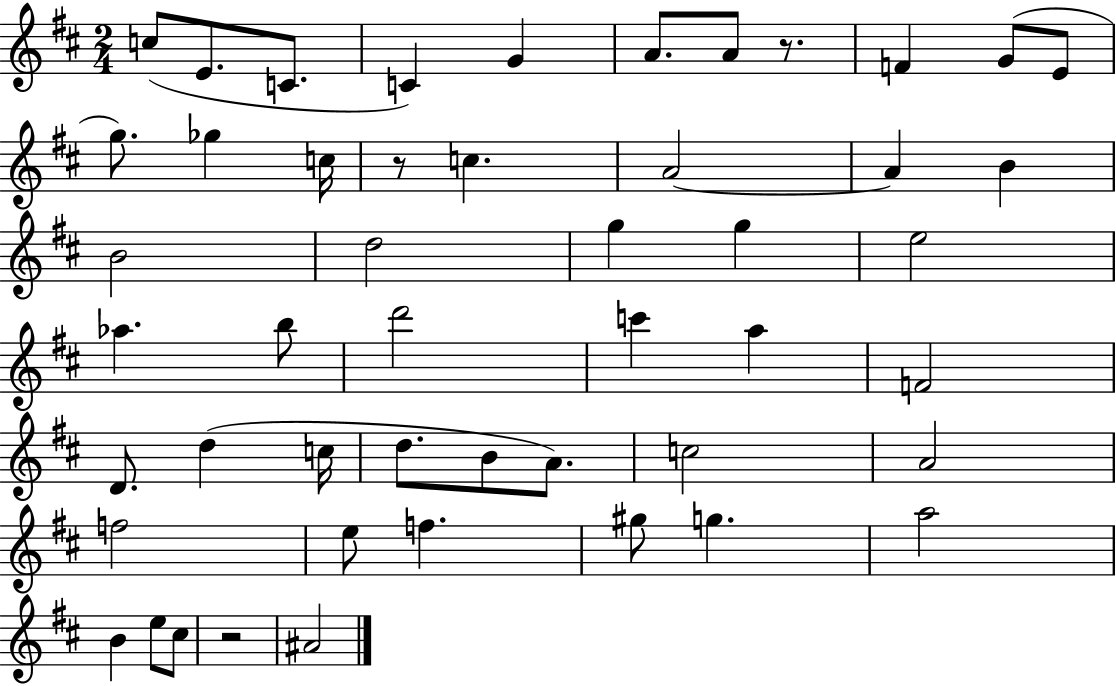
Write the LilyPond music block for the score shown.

{
  \clef treble
  \numericTimeSignature
  \time 2/4
  \key d \major
  c''8( e'8. c'8. | c'4) g'4 | a'8. a'8 r8. | f'4 g'8( e'8 | \break g''8.) ges''4 c''16 | r8 c''4. | a'2~ | a'4 b'4 | \break b'2 | d''2 | g''4 g''4 | e''2 | \break aes''4. b''8 | d'''2 | c'''4 a''4 | f'2 | \break d'8. d''4( c''16 | d''8. b'8 a'8.) | c''2 | a'2 | \break f''2 | e''8 f''4. | gis''8 g''4. | a''2 | \break b'4 e''8 cis''8 | r2 | ais'2 | \bar "|."
}